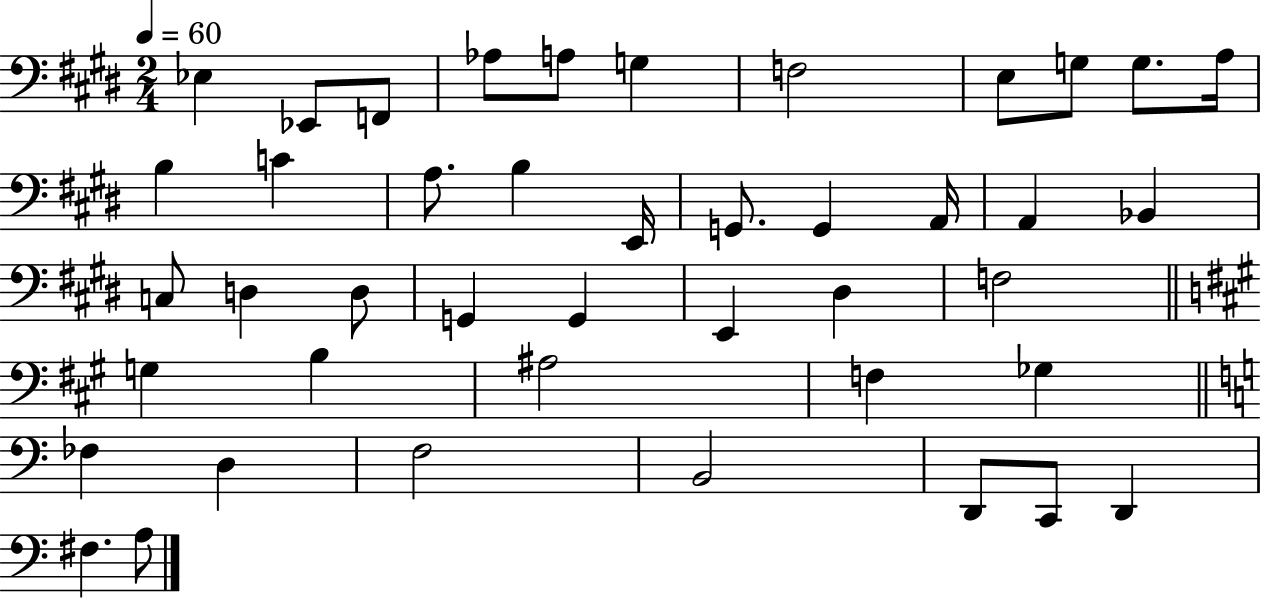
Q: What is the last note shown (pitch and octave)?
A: A3